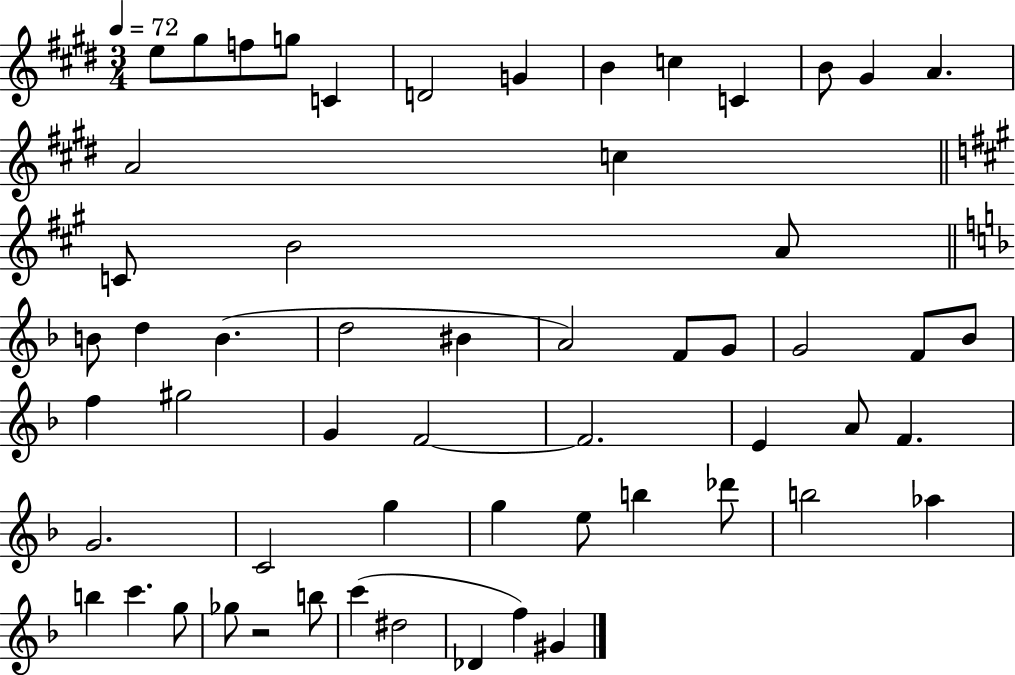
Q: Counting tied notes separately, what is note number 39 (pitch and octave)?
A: C4